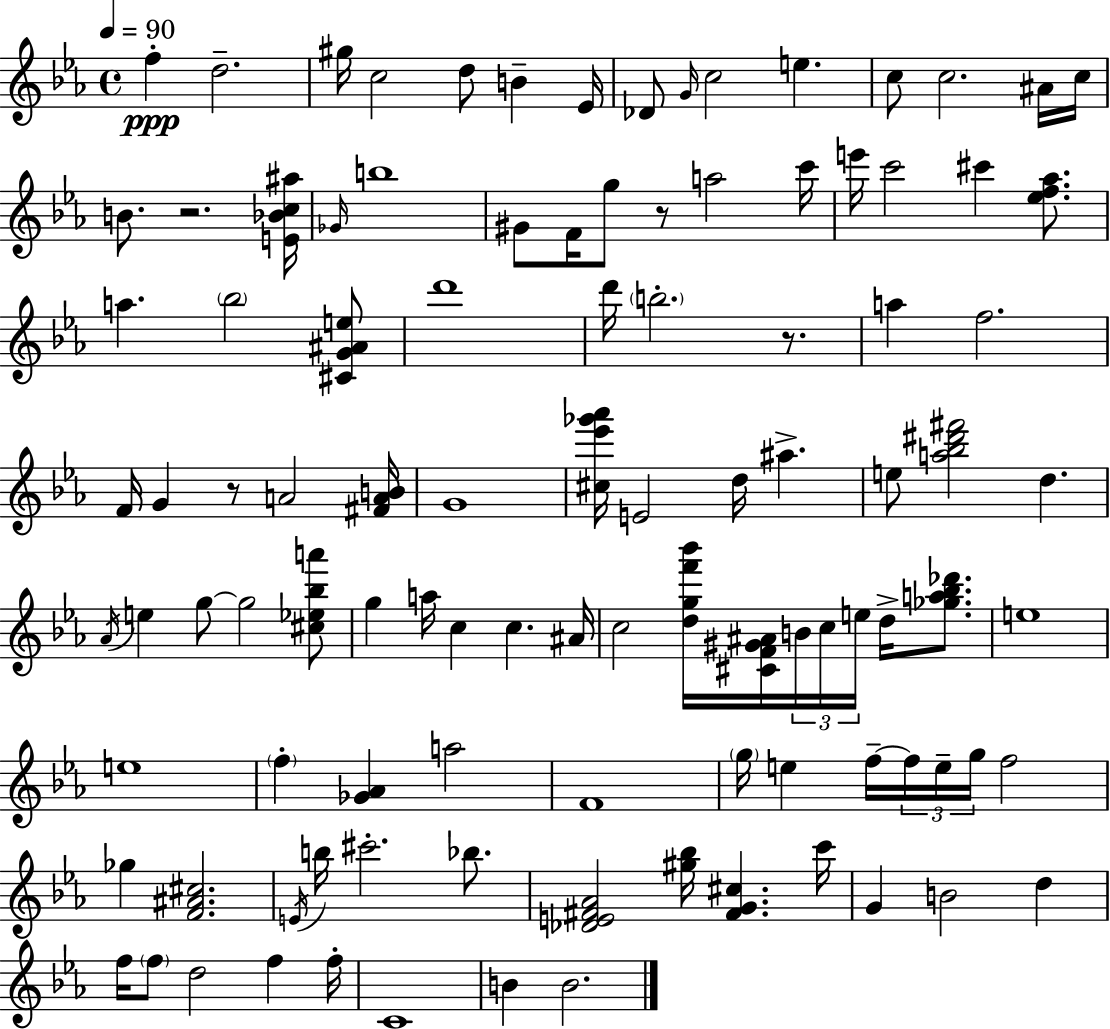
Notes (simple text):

F5/q D5/h. G#5/s C5/h D5/e B4/q Eb4/s Db4/e {G4/s} C5/h E5/q. C5/e C5/h. A#4/s C5/s B4/e. R/h. [E4,Bb4,C5,A#5]/s {Gb4/s} B5/w G#4/e F4/s G5/e R/e A5/h C6/s E6/s C6/h C#6/q [Eb5,F5,Ab5]/e. A5/q. Bb5/h [C#4,G4,A#4,E5]/e D6/w D6/s B5/h. R/e. A5/q F5/h. F4/s G4/q R/e A4/h [F#4,A4,B4]/s G4/w [C#5,Eb6,Gb6,Ab6]/s E4/h D5/s A#5/q. E5/e [A5,Bb5,D#6,F#6]/h D5/q. {Ab4/s} E5/q G5/e G5/h [C#5,Eb5,Bb5,A6]/e G5/q A5/s C5/q C5/q. A#4/s C5/h [D5,G5,F6,Bb6]/s [C#4,F4,G#4,A#4]/s 3(B4/s C5/s E5/s) D5/s [Gb5,A5,Bb5,Db6]/e. E5/w E5/w F5/q [Gb4,Ab4]/q A5/h F4/w G5/s E5/q F5/s 3(F5/s E5/s G5/s) F5/h Gb5/q [F4,A#4,C#5]/h. {E4/s} B5/s C#6/h. Bb5/e. [Db4,E4,F#4,Ab4]/h [G#5,Bb5]/s [F#4,G4,C#5]/q. C6/s G4/q B4/h D5/q F5/s F5/e D5/h F5/q F5/s C4/w B4/q B4/h.